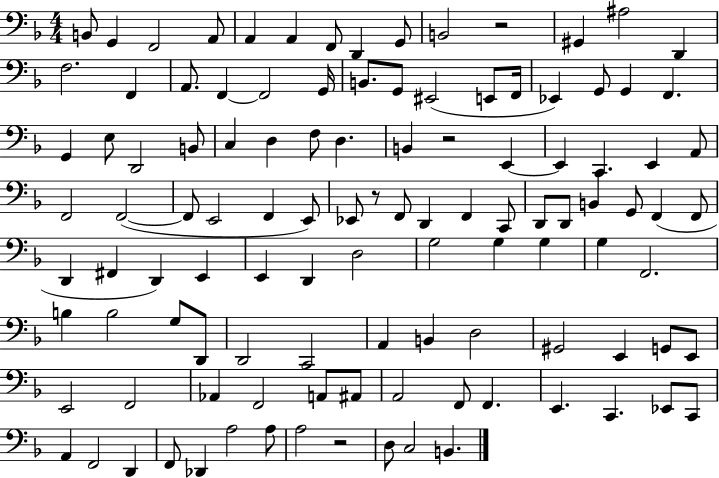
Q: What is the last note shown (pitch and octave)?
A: B2